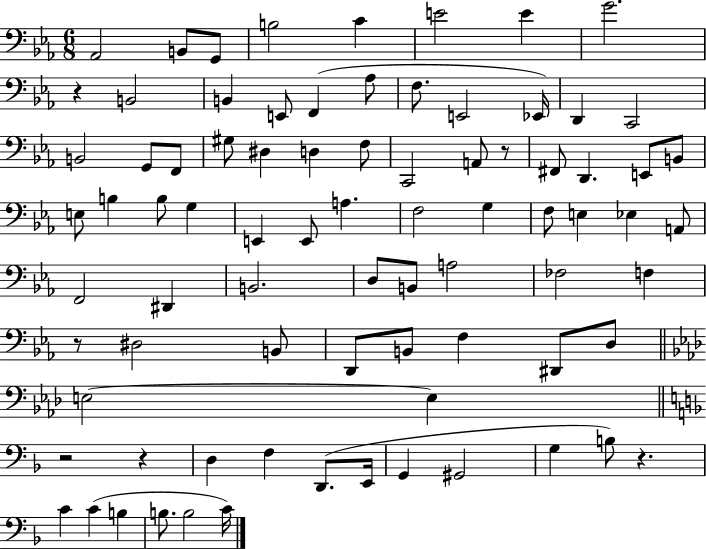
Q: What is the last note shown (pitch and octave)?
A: C4